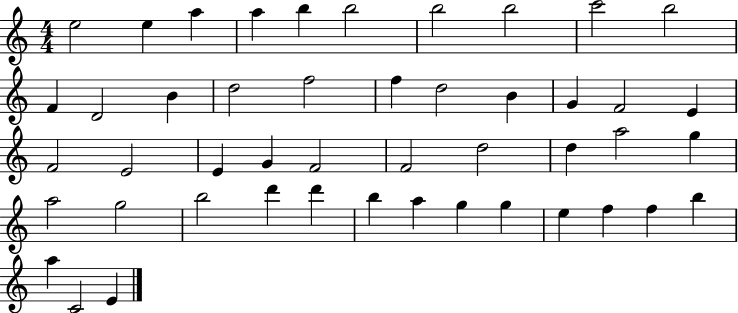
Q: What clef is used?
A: treble